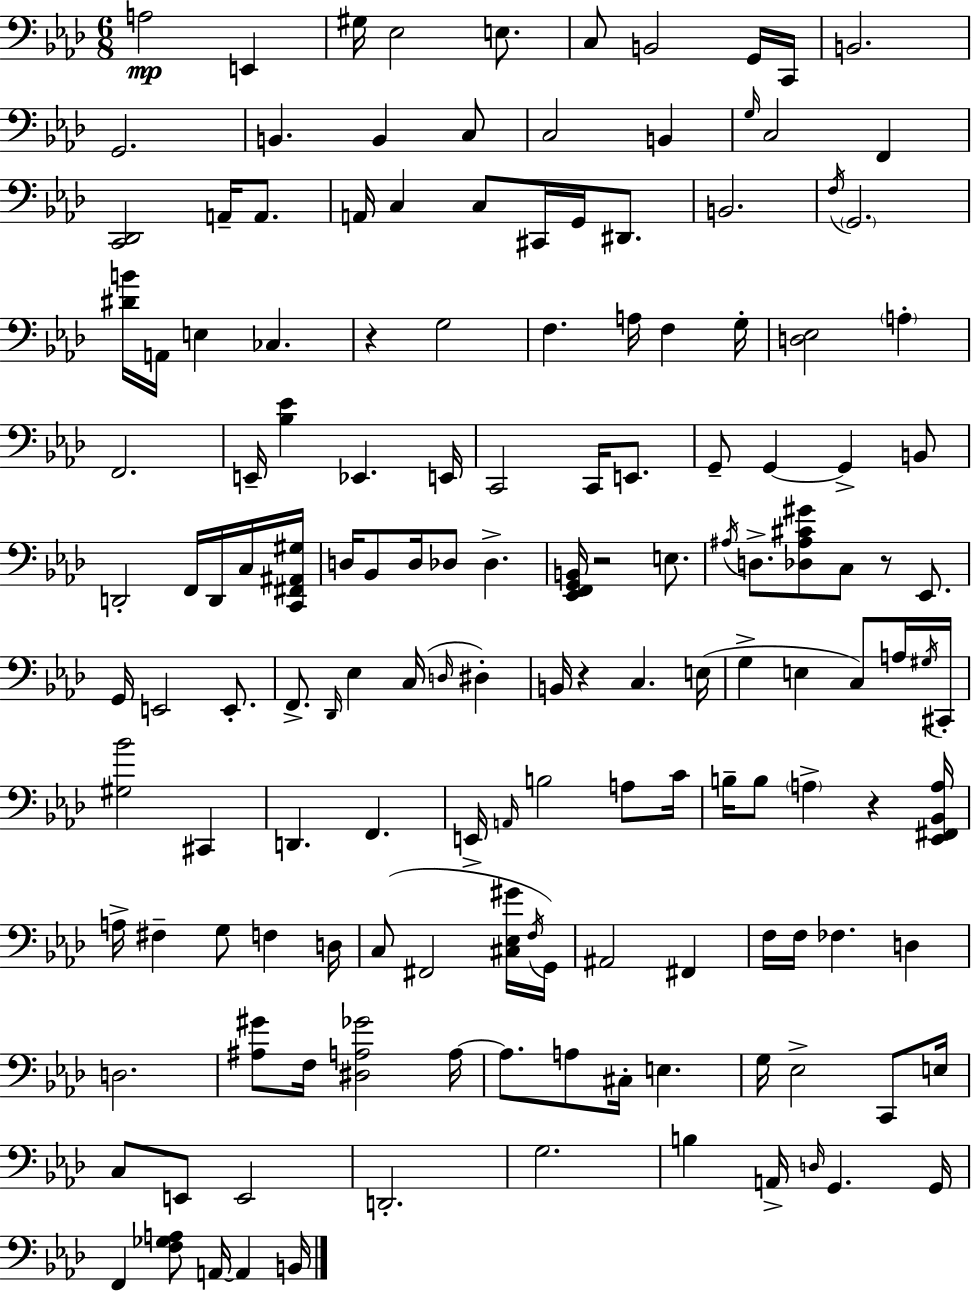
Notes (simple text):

A3/h E2/q G#3/s Eb3/h E3/e. C3/e B2/h G2/s C2/s B2/h. G2/h. B2/q. B2/q C3/e C3/h B2/q {G3/s} C3/h F2/q [C2,Db2]/h A2/s A2/e. A2/s C3/q C3/e C#2/s G2/s D#2/e. B2/h. {F3/s} G2/h. [D#4,B4]/s A2/s E3/q Cb3/q. R/q G3/h F3/q. A3/s F3/q G3/s [D3,Eb3]/h A3/q F2/h. E2/s [Bb3,Eb4]/q Eb2/q. E2/s C2/h C2/s E2/e. G2/e G2/q G2/q B2/e D2/h F2/s D2/s C3/s [C2,F#2,A#2,G#3]/s D3/s Bb2/e D3/s Db3/e Db3/q. [Eb2,F2,G2,B2]/s R/h E3/e. {A#3/s} D3/e. [Db3,A#3,C#4,G#4]/e C3/e R/e Eb2/e. G2/s E2/h E2/e. F2/e. {Db2/s} Eb3/q C3/s {D3/s} D#3/q B2/s R/q C3/q. E3/s G3/q E3/q C3/e A3/s {G#3/s} C#2/s [G#3,Bb4]/h C#2/q D2/q. F2/q. E2/s {A2/s} B3/h A3/e C4/s B3/s B3/e A3/q R/q [Eb2,F#2,Bb2,A3]/s A3/s F#3/q G3/e F3/q D3/s C3/e F#2/h [C#3,Eb3,G#4]/s {F3/s} G2/s A#2/h F#2/q F3/s F3/s Fb3/q. D3/q D3/h. [A#3,G#4]/e F3/s [D#3,A3,Gb4]/h A3/s A3/e. A3/e C#3/s E3/q. G3/s Eb3/h C2/e E3/s C3/e E2/e E2/h D2/h. G3/h. B3/q A2/s {D3/s} G2/q. G2/s F2/q [F3,Gb3,A3]/e A2/s A2/q B2/s